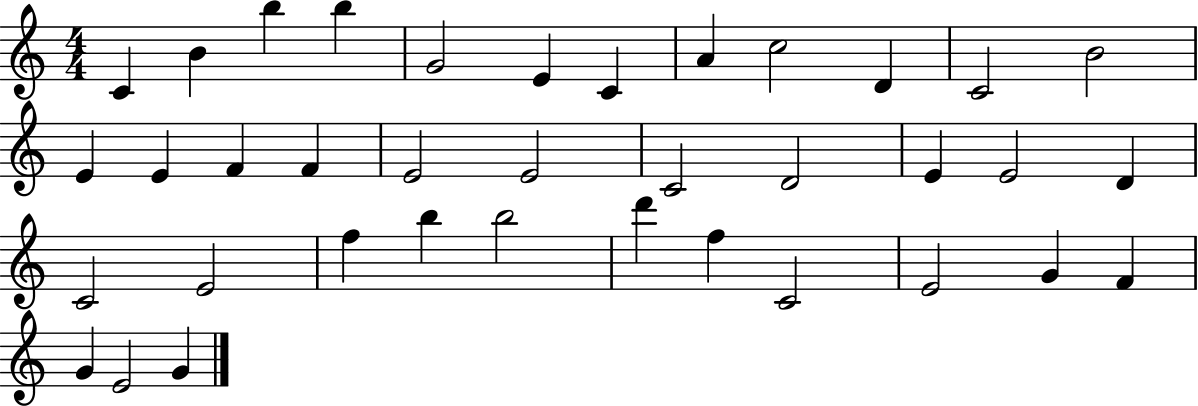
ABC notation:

X:1
T:
M:4/4
L:1/8
K:C
C2 B2 b2 b2 | G4 E2 C2 | A2 c4 D2 | C4 B4 |
E2 E2 F2 F2 | E4 E4 | C4 D4 | E2 E4 D2 |
C4 E4 | f2 b2 b4 | d'2 f2 C4 | E4 G2 F2 |
G2 E4 G2 |]